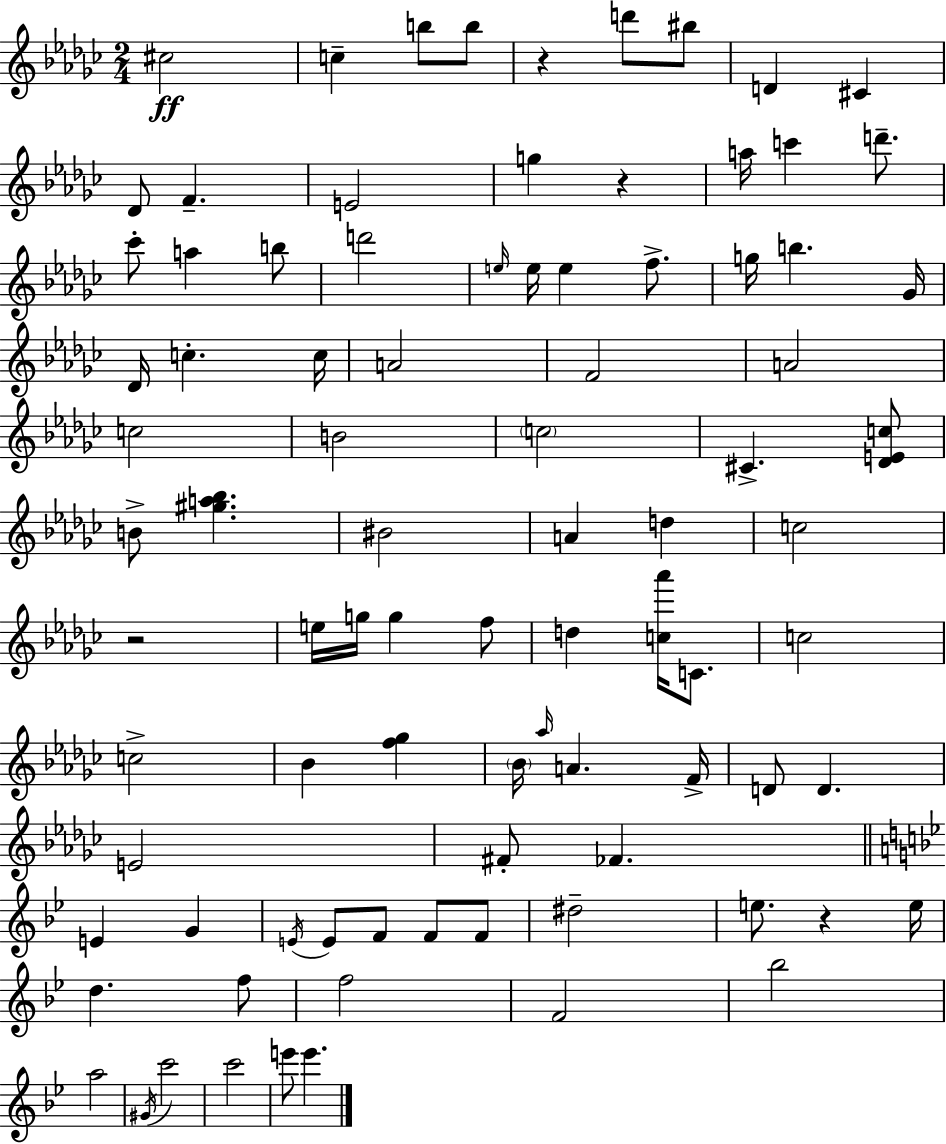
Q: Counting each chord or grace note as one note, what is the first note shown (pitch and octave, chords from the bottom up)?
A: C#5